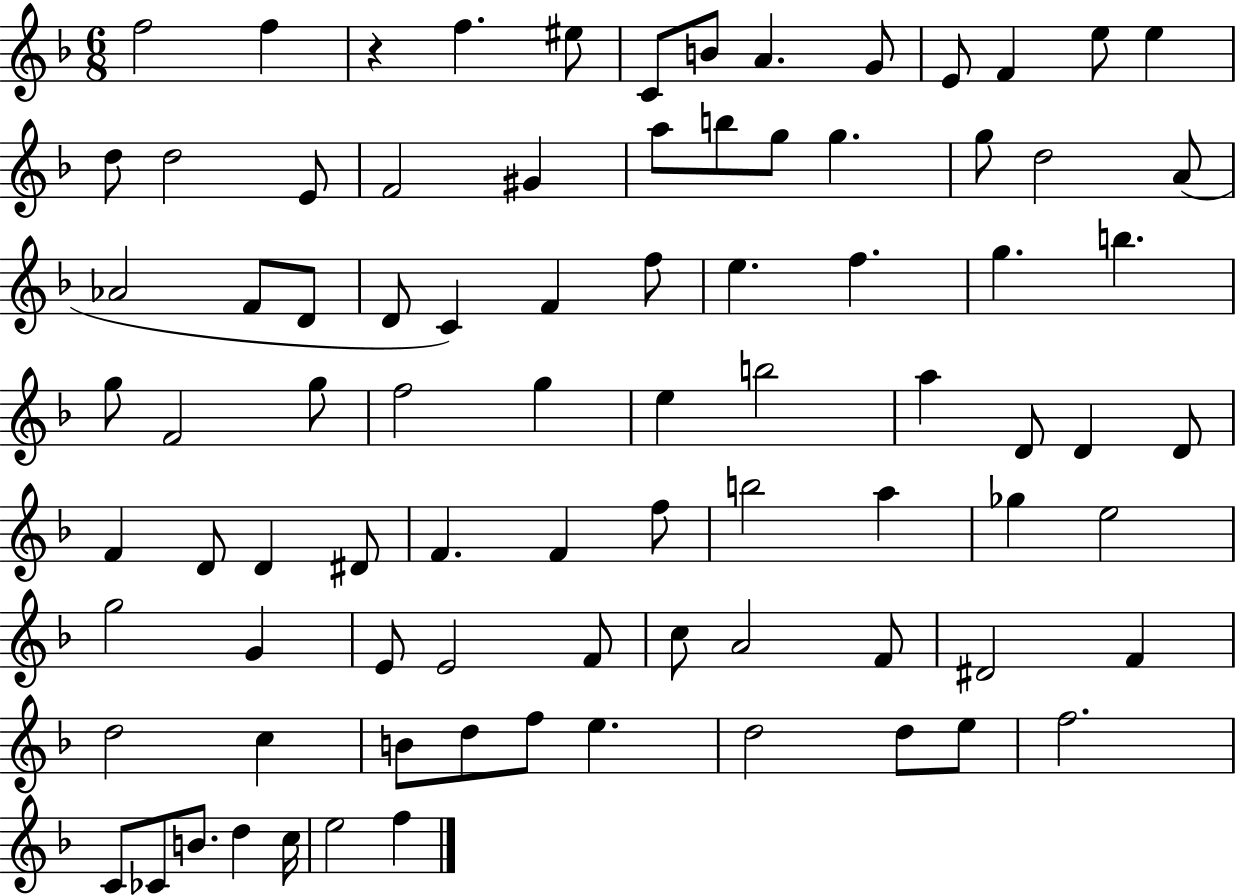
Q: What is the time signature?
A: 6/8